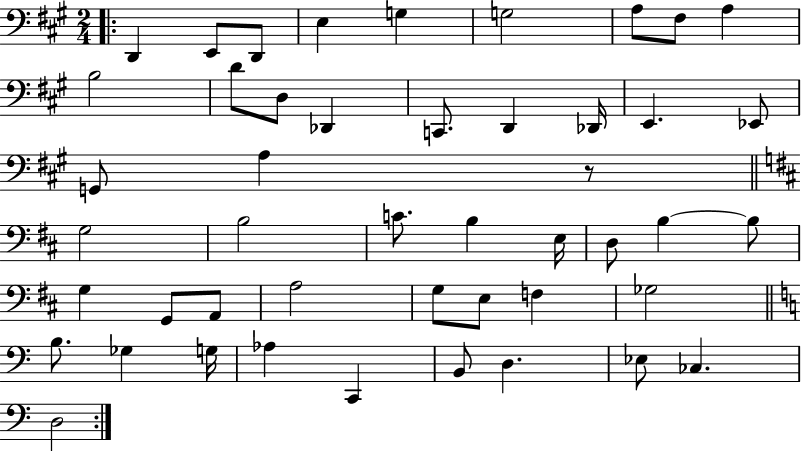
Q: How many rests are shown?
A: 1